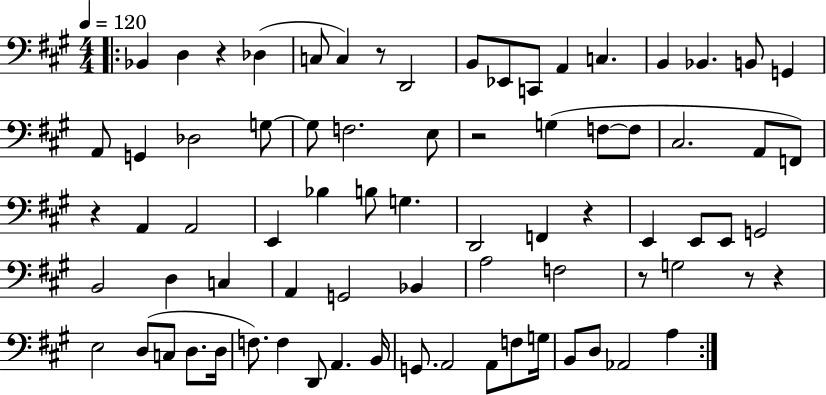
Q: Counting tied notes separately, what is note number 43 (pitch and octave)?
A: C3